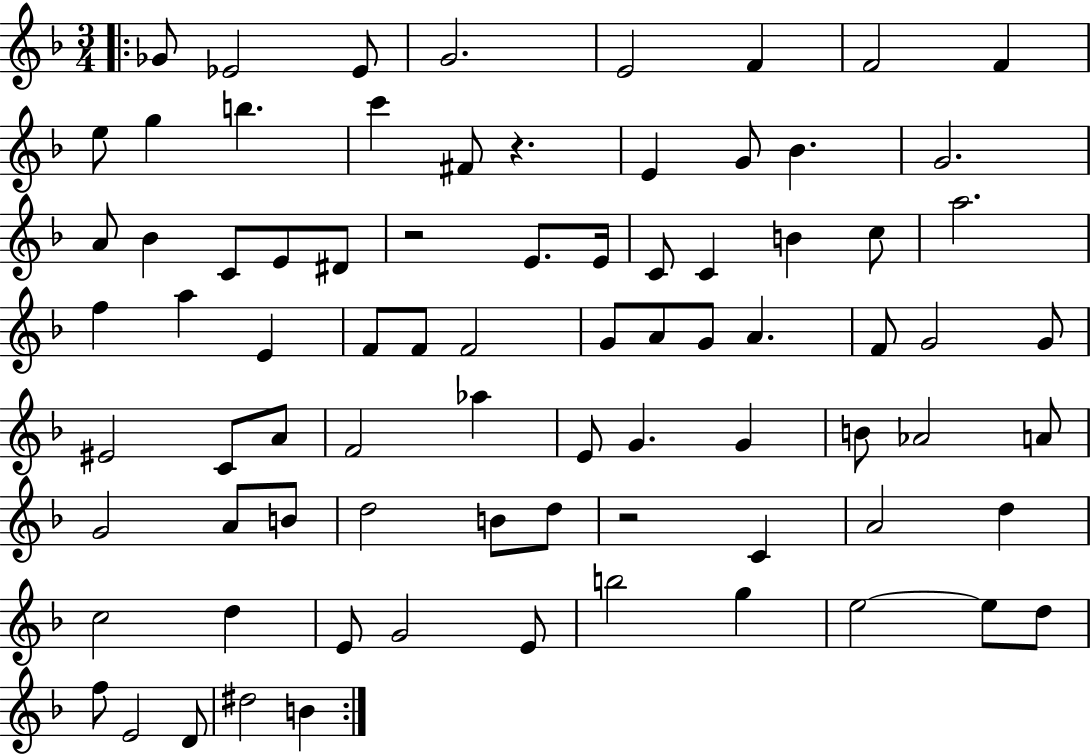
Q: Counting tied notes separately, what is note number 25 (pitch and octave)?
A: C4